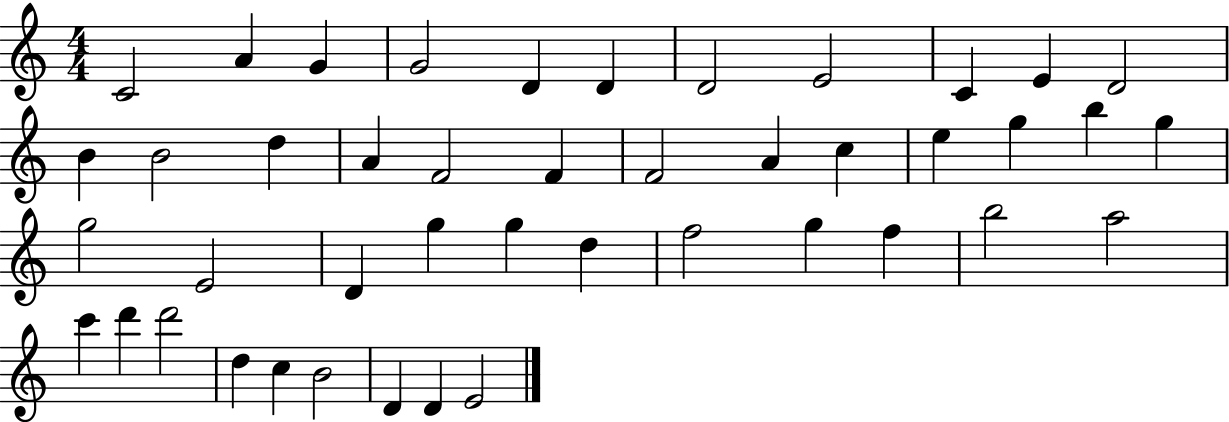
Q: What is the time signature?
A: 4/4